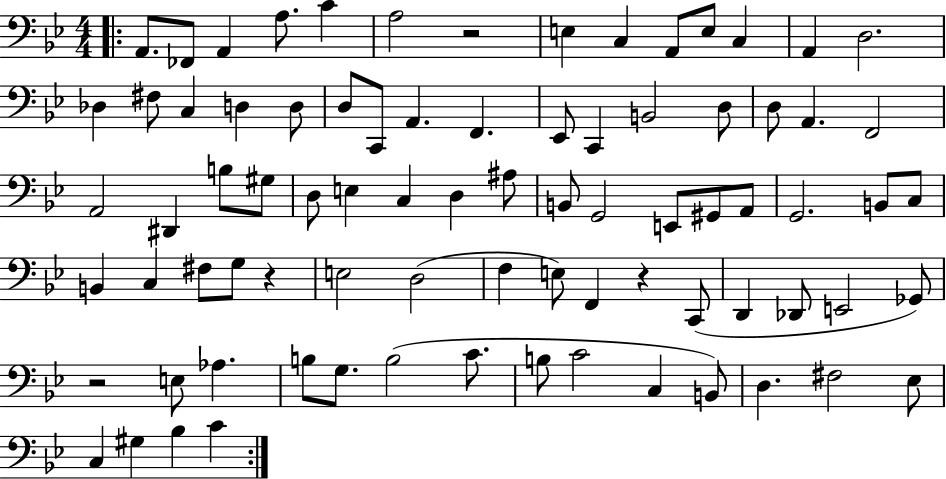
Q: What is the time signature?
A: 4/4